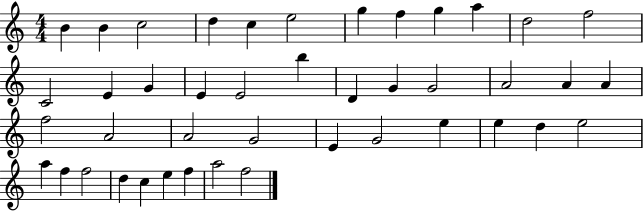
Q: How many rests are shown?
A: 0